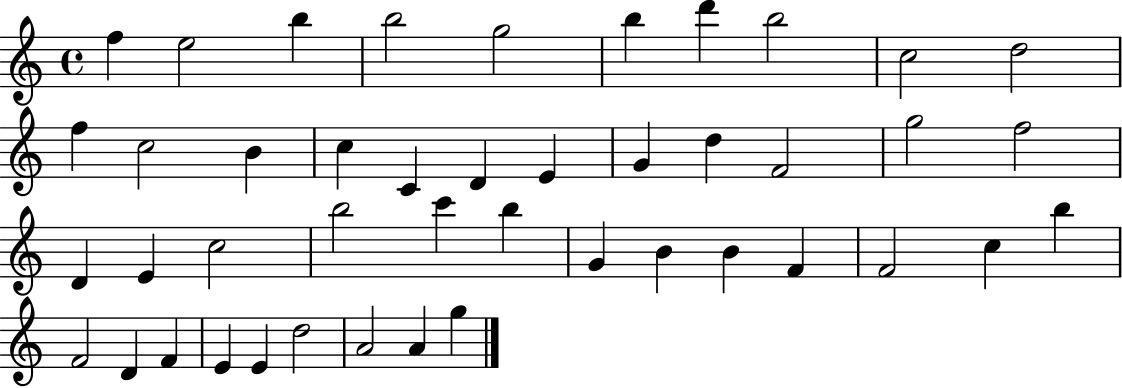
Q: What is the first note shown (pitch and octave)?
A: F5